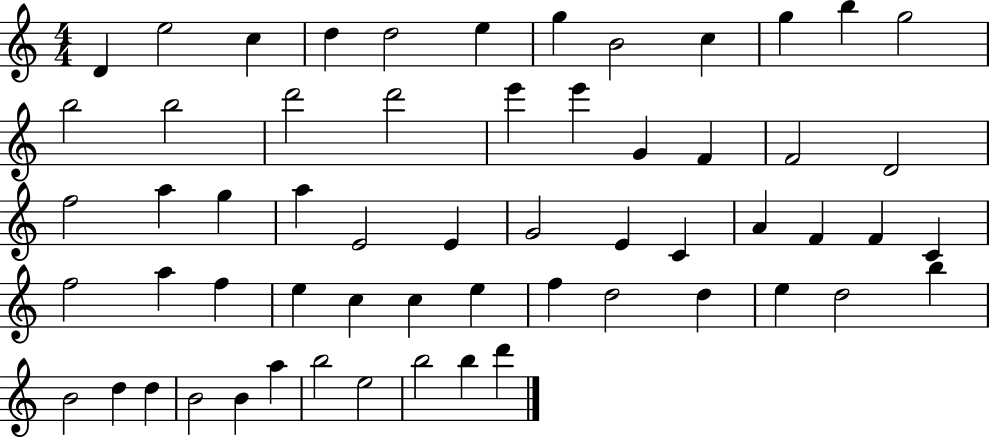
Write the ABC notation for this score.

X:1
T:
M:4/4
L:1/8
K:C
D2 e4 c2 | d2 d4 e2 | g2 B4 c2 | g2 b2 g4 |
b4 b4 | d'4 d'4 | e'2 e'2 G2 F2 | F4 D4 |
f4 a2 g2 | a2 E4 E2 | G4 E2 C2 | A2 F2 F2 C2 |
f4 a2 f2 | e2 c2 c2 e2 | f2 d4 d2 | e2 d4 b2 |
B4 d2 d2 | B4 B2 a2 | b4 e4 | b4 b2 d'2 |]